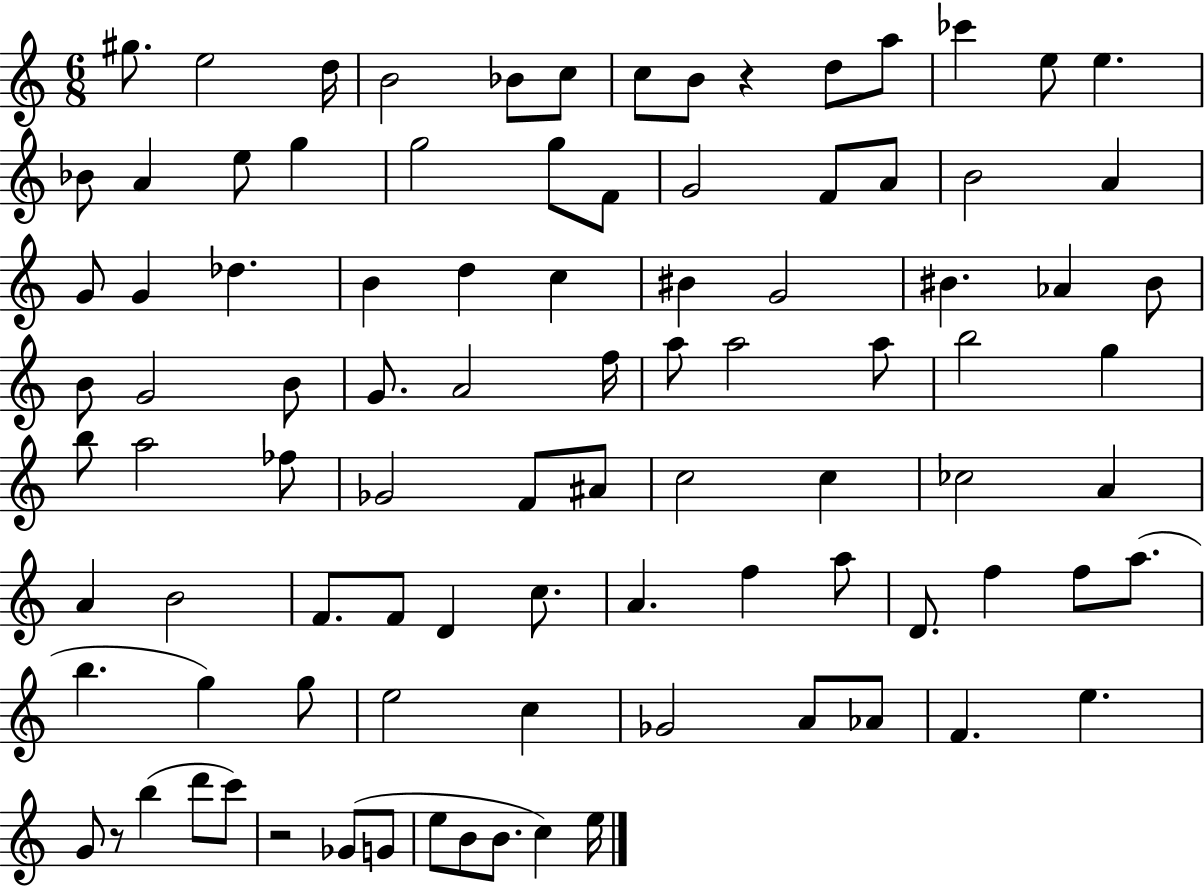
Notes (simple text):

G#5/e. E5/h D5/s B4/h Bb4/e C5/e C5/e B4/e R/q D5/e A5/e Cb6/q E5/e E5/q. Bb4/e A4/q E5/e G5/q G5/h G5/e F4/e G4/h F4/e A4/e B4/h A4/q G4/e G4/q Db5/q. B4/q D5/q C5/q B#4/q G4/h B#4/q. Ab4/q B#4/e B4/e G4/h B4/e G4/e. A4/h F5/s A5/e A5/h A5/e B5/h G5/q B5/e A5/h Fb5/e Gb4/h F4/e A#4/e C5/h C5/q Cb5/h A4/q A4/q B4/h F4/e. F4/e D4/q C5/e. A4/q. F5/q A5/e D4/e. F5/q F5/e A5/e. B5/q. G5/q G5/e E5/h C5/q Gb4/h A4/e Ab4/e F4/q. E5/q. G4/e R/e B5/q D6/e C6/e R/h Gb4/e G4/e E5/e B4/e B4/e. C5/q E5/s